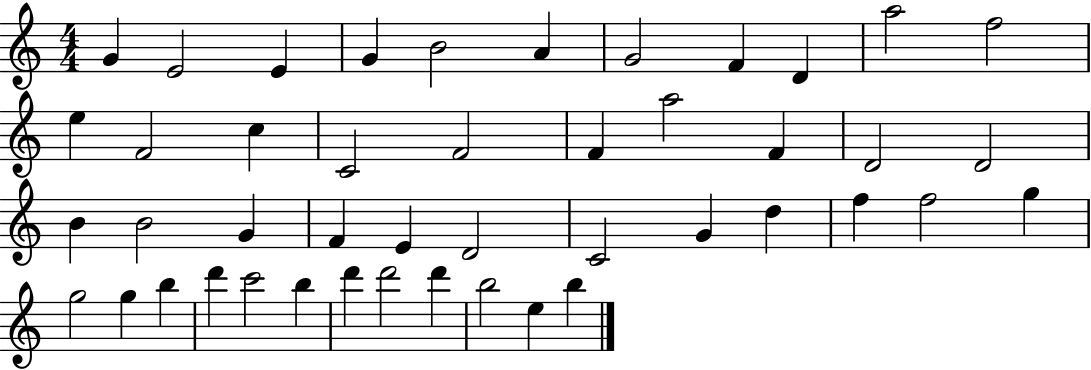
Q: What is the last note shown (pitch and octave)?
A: B5